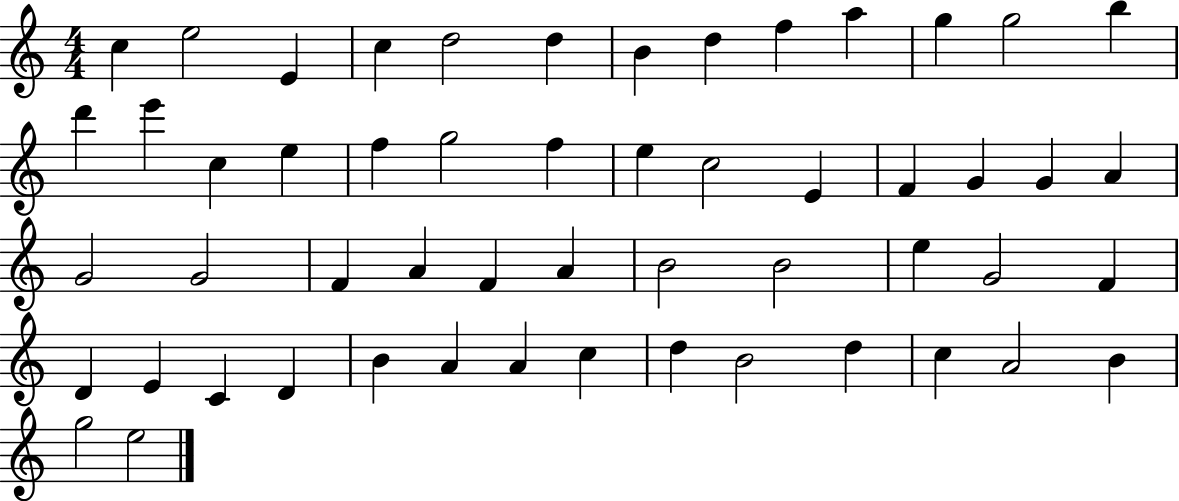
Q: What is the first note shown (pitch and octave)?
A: C5